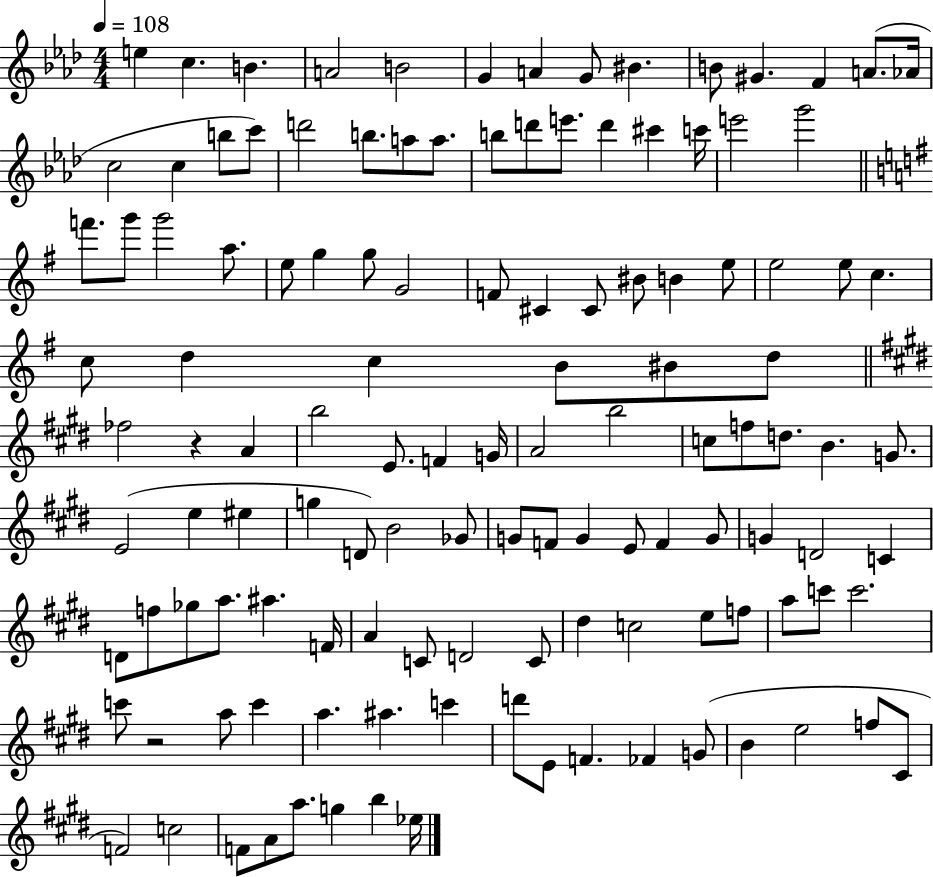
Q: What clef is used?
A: treble